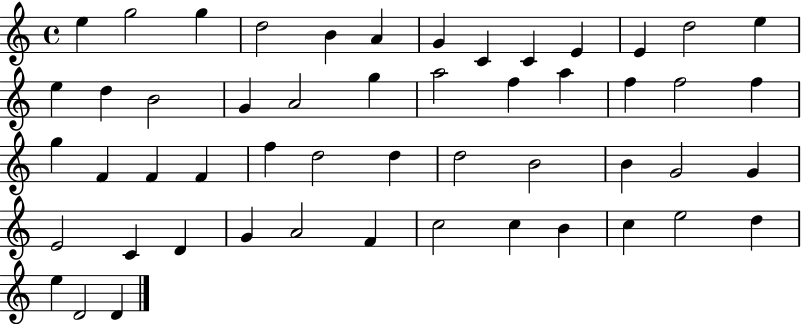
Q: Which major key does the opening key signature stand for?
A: C major